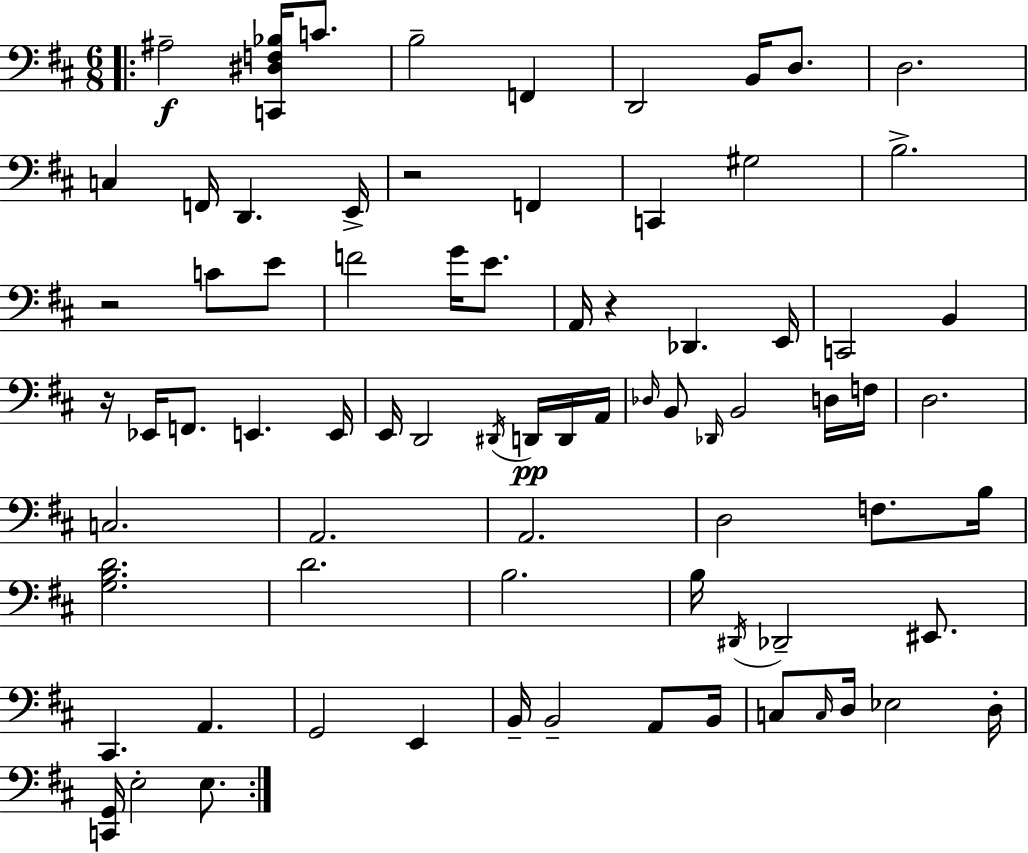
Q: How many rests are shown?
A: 4